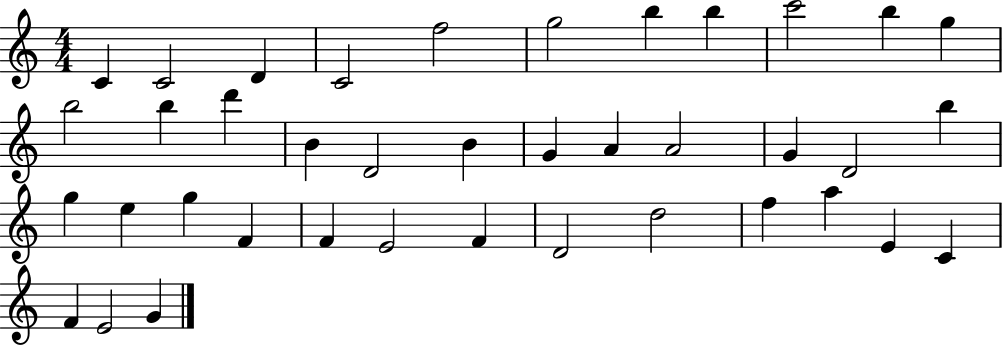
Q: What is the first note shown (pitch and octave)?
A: C4